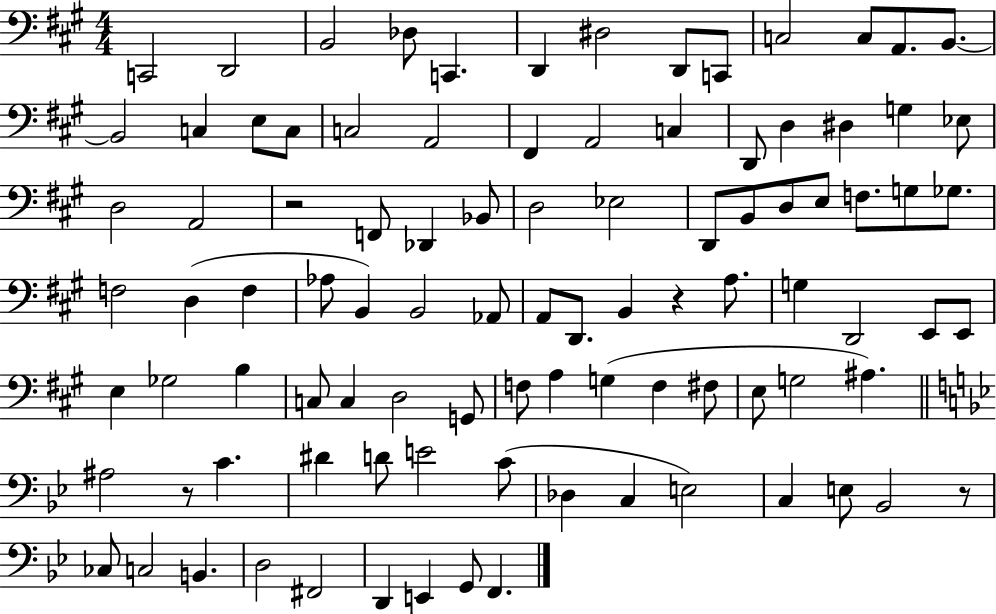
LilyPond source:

{
  \clef bass
  \numericTimeSignature
  \time 4/4
  \key a \major
  c,2 d,2 | b,2 des8 c,4. | d,4 dis2 d,8 c,8 | c2 c8 a,8. b,8.~ | \break b,2 c4 e8 c8 | c2 a,2 | fis,4 a,2 c4 | d,8 d4 dis4 g4 ees8 | \break d2 a,2 | r2 f,8 des,4 bes,8 | d2 ees2 | d,8 b,8 d8 e8 f8. g8 ges8. | \break f2 d4( f4 | aes8 b,4) b,2 aes,8 | a,8 d,8. b,4 r4 a8. | g4 d,2 e,8 e,8 | \break e4 ges2 b4 | c8 c4 d2 g,8 | f8 a4 g4( f4 fis8 | e8 g2 ais4.) | \break \bar "||" \break \key g \minor ais2 r8 c'4. | dis'4 d'8 e'2 c'8( | des4 c4 e2) | c4 e8 bes,2 r8 | \break ces8 c2 b,4. | d2 fis,2 | d,4 e,4 g,8 f,4. | \bar "|."
}